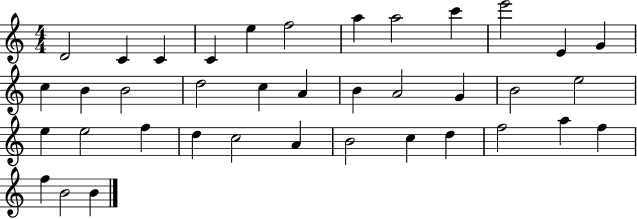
{
  \clef treble
  \numericTimeSignature
  \time 4/4
  \key c \major
  d'2 c'4 c'4 | c'4 e''4 f''2 | a''4 a''2 c'''4 | e'''2 e'4 g'4 | \break c''4 b'4 b'2 | d''2 c''4 a'4 | b'4 a'2 g'4 | b'2 e''2 | \break e''4 e''2 f''4 | d''4 c''2 a'4 | b'2 c''4 d''4 | f''2 a''4 f''4 | \break f''4 b'2 b'4 | \bar "|."
}